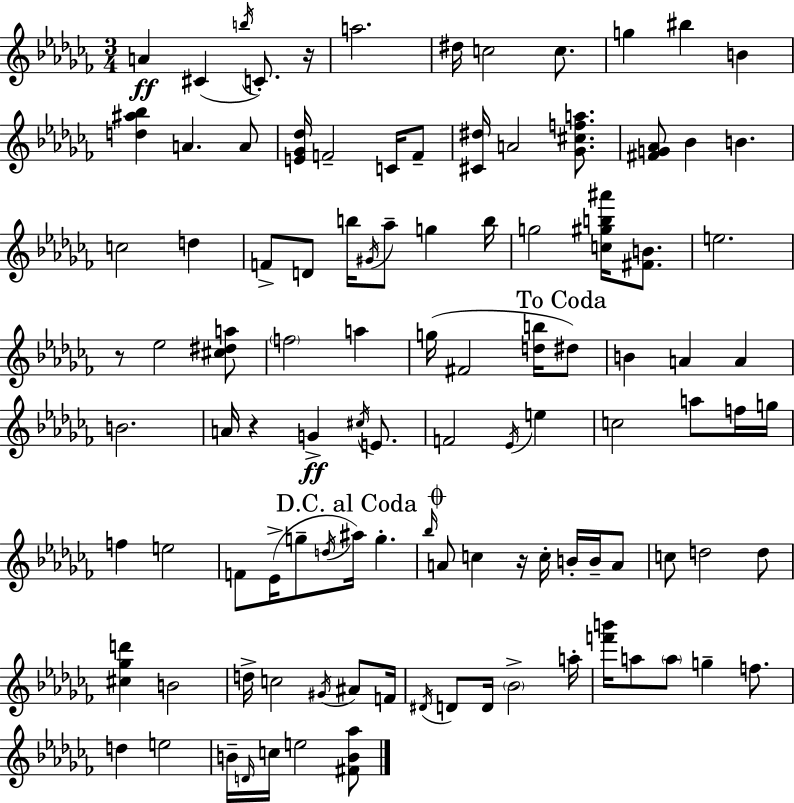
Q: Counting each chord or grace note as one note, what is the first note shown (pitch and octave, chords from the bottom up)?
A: A4